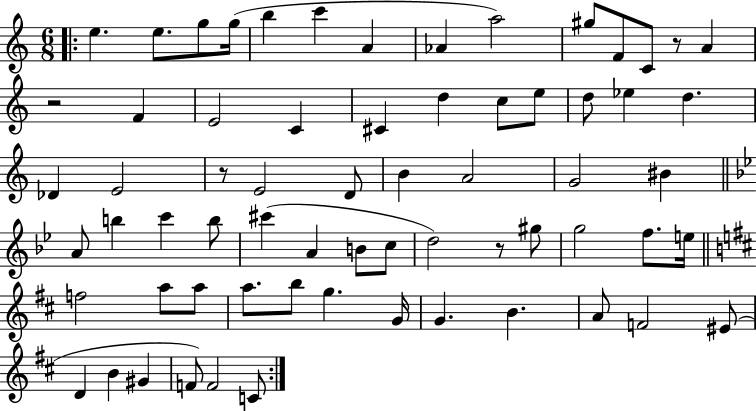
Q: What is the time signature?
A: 6/8